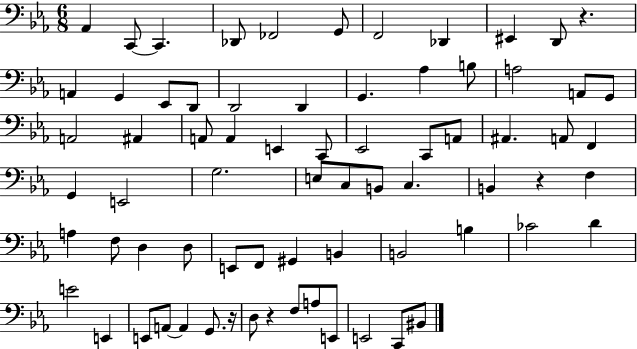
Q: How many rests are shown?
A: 4